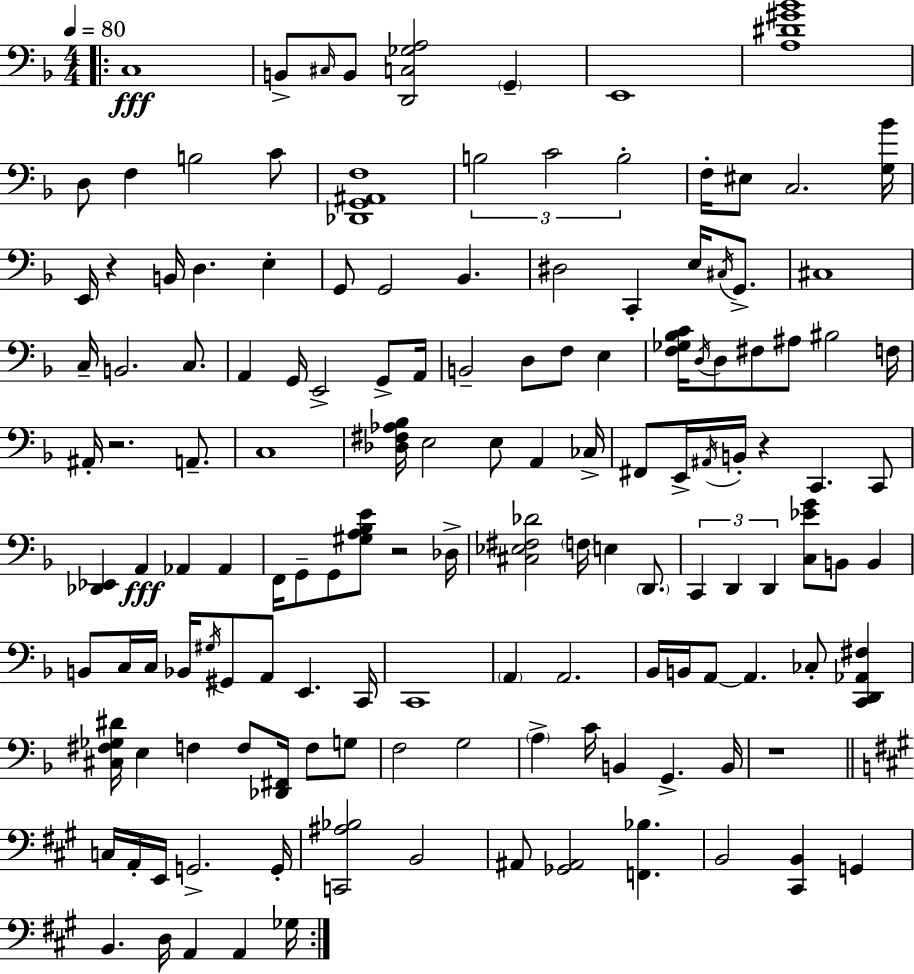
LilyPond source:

{
  \clef bass
  \numericTimeSignature
  \time 4/4
  \key f \major
  \tempo 4 = 80
  \repeat volta 2 { \bar ".|:" c1\fff | b,8-> \grace { cis16 } b,8 <d, c ges a>2 \parenthesize g,4-- | e,1 | <a dis' gis' bes'>1 | \break d8 f4 b2 c'8 | <des, g, ais, f>1 | \tuplet 3/2 { b2 c'2 b2-. } | f16-. eis8 c2. <g bes'>16 | \break e,16 r4 b,16 d4. e4-. | g,8 g,2 bes,4. | dis2 c,4-. e16 \acciaccatura { cis16 } g,8.-> | cis1 | \break c16-- b,2. c8. | a,4 g,16 e,2-> g,8-> a,16 | b,2-- d8 f8 e4 | <f ges bes c'>16 \acciaccatura { d16 } d8 fis8 ais8 bis2 f16 | \break ais,16-. r2. a,8.-- | c1 | <des fis aes bes>16 e2 e8 a,4 ces16-> | fis,8 e,16-> \acciaccatura { ais,16 } b,16-. r4 c,4. c,8 | \break <des, ees,>4 a,4\fff aes,4 aes,4 | f,16 g,8-- g,8 <gis a bes e'>8 r2 des16-> | <cis ees fis des'>2 \parenthesize f16 e4 \parenthesize d,8. | \tuplet 3/2 { c,4 d,4 d,4 } <c ees' g'>8 b,8 b,4 | \break b,8 c16 c16 bes,16 \acciaccatura { gis16 } gis,8 a,8 e,4. c,16 | c,1 | \parenthesize a,4 a,2. | bes,16 b,16 a,8~ a,4. ces8-. <c, d, aes, fis>4 | \break <cis fis ges dis'>16 e4 f4 f8 <des, fis,>16 f8 g8 | f2 g2 | \parenthesize a4-> c'16 b,4 g,4.-> b,16 | r1 | \break \bar "||" \break \key a \major c16 a,16-. e,16 g,2.-> g,16-. | <c, ais bes>2 b,2 | ais,8 <ges, ais,>2 <f, bes>4. | b,2 <cis, b,>4 g,4 | \break b,4. d16 a,4 a,4 ges16 | }
}